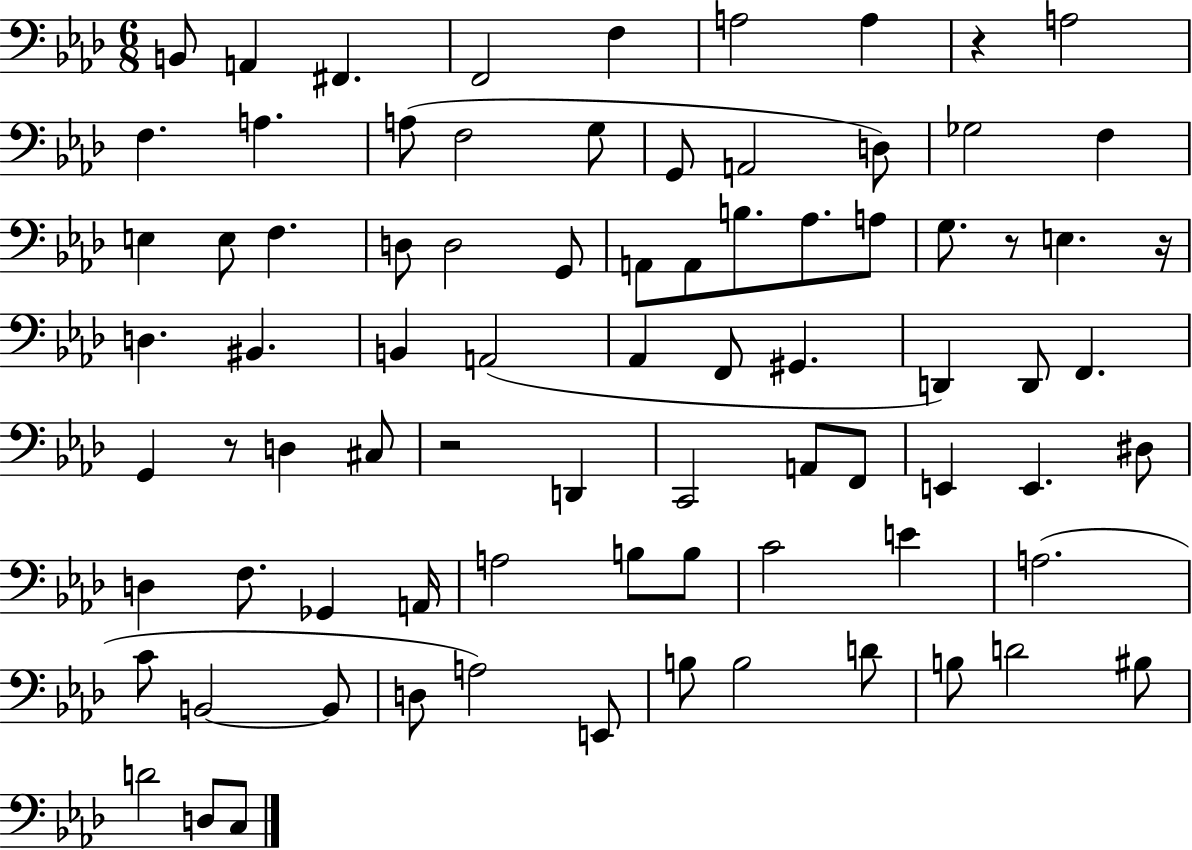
{
  \clef bass
  \numericTimeSignature
  \time 6/8
  \key aes \major
  b,8 a,4 fis,4. | f,2 f4 | a2 a4 | r4 a2 | \break f4. a4. | a8( f2 g8 | g,8 a,2 d8) | ges2 f4 | \break e4 e8 f4. | d8 d2 g,8 | a,8 a,8 b8. aes8. a8 | g8. r8 e4. r16 | \break d4. bis,4. | b,4 a,2( | aes,4 f,8 gis,4. | d,4) d,8 f,4. | \break g,4 r8 d4 cis8 | r2 d,4 | c,2 a,8 f,8 | e,4 e,4. dis8 | \break d4 f8. ges,4 a,16 | a2 b8 b8 | c'2 e'4 | a2.( | \break c'8 b,2~ b,8 | d8 a2) e,8 | b8 b2 d'8 | b8 d'2 bis8 | \break d'2 d8 c8 | \bar "|."
}